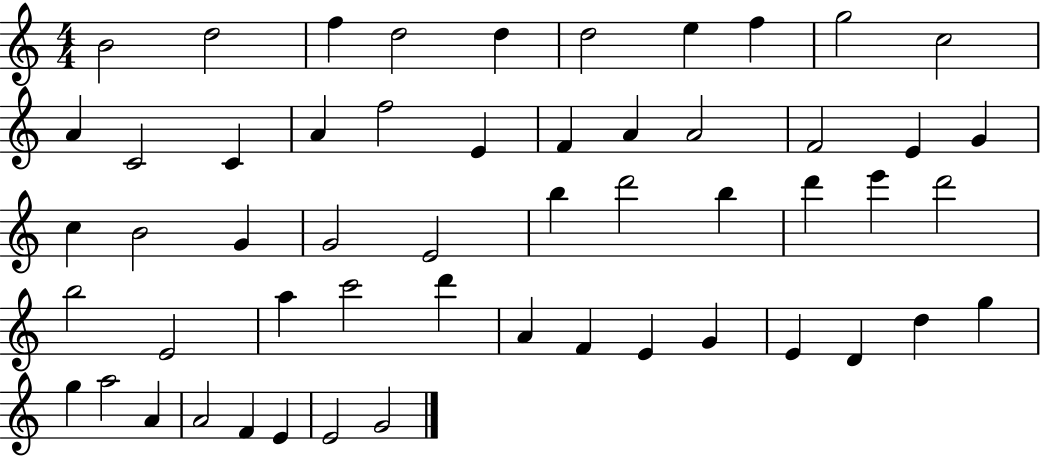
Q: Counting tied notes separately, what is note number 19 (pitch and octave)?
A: A4